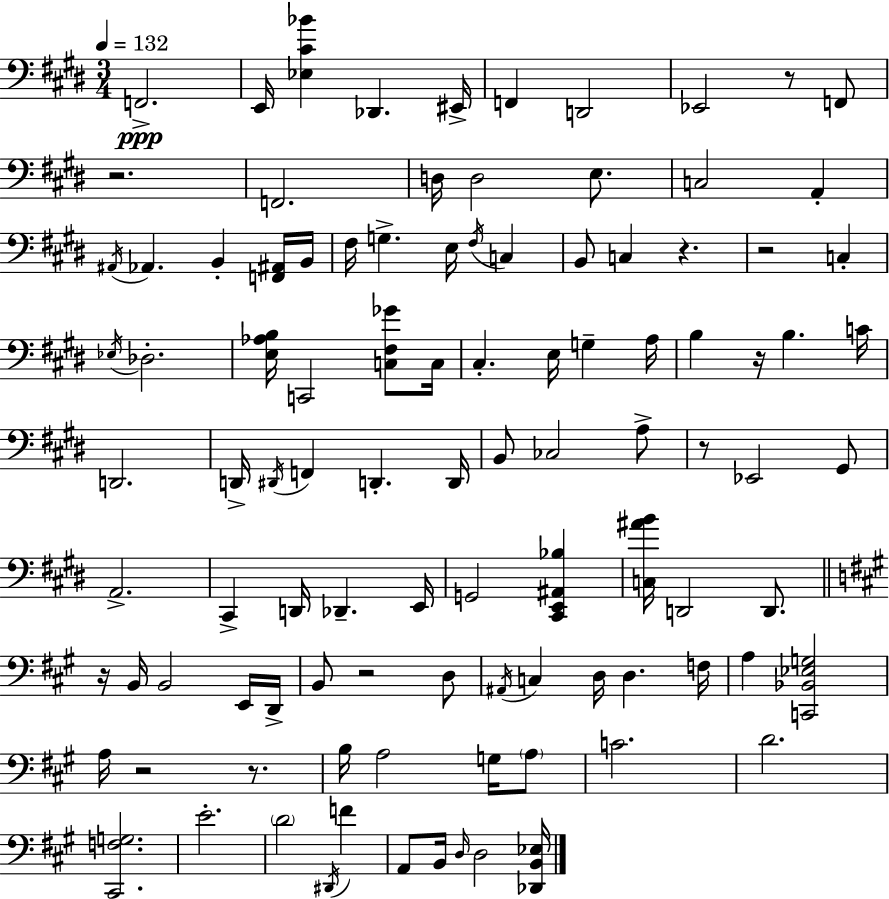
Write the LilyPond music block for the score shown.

{
  \clef bass
  \numericTimeSignature
  \time 3/4
  \key e \major
  \tempo 4 = 132
  f,2.->\ppp | e,16 <ees cis' bes'>4 des,4. eis,16-> | f,4 d,2 | ees,2 r8 f,8 | \break r2. | f,2. | d16 d2 e8. | c2 a,4-. | \break \acciaccatura { ais,16 } aes,4. b,4-. <f, ais,>16 b,16 | fis16 g4.-> e16 \acciaccatura { fis16 } c4 | b,8 c4 r4. | r2 c4-. | \break \acciaccatura { ees16 } des2.-. | <e aes b>16 c,2 <c fis ges'>8 c16 | cis4.-. e16 g4-- a16 | b4 r16 b4. c'16 | \break d,2. | d,16-> \acciaccatura { dis,16 } f,4 d,4.-. d,16 | b,8 ces2 a8-> | r8 ees,2 gis,8 | \break a,2.-> | cis,4-> d,16 des,4.-- e,16 | g,2 <cis, e, ais, bes>4 | <c ais' b'>16 d,2 d,8. | \break \bar "||" \break \key a \major r16 b,16 b,2 e,16 d,16-> | b,8 r2 d8 | \acciaccatura { ais,16 } c4 d16 d4. f16 | a4 <c, bes, ees g>2 | \break a16 r2 r8. | b16 a2 g16 \parenthesize a8 | c'2. | d'2. | \break <cis, f g>2. | e'2.-. | \parenthesize d'2 \acciaccatura { dis,16 } f'4 | a,8 b,16 \grace { d16 } d2 <des, b, ees>16 | \break \bar "|."
}